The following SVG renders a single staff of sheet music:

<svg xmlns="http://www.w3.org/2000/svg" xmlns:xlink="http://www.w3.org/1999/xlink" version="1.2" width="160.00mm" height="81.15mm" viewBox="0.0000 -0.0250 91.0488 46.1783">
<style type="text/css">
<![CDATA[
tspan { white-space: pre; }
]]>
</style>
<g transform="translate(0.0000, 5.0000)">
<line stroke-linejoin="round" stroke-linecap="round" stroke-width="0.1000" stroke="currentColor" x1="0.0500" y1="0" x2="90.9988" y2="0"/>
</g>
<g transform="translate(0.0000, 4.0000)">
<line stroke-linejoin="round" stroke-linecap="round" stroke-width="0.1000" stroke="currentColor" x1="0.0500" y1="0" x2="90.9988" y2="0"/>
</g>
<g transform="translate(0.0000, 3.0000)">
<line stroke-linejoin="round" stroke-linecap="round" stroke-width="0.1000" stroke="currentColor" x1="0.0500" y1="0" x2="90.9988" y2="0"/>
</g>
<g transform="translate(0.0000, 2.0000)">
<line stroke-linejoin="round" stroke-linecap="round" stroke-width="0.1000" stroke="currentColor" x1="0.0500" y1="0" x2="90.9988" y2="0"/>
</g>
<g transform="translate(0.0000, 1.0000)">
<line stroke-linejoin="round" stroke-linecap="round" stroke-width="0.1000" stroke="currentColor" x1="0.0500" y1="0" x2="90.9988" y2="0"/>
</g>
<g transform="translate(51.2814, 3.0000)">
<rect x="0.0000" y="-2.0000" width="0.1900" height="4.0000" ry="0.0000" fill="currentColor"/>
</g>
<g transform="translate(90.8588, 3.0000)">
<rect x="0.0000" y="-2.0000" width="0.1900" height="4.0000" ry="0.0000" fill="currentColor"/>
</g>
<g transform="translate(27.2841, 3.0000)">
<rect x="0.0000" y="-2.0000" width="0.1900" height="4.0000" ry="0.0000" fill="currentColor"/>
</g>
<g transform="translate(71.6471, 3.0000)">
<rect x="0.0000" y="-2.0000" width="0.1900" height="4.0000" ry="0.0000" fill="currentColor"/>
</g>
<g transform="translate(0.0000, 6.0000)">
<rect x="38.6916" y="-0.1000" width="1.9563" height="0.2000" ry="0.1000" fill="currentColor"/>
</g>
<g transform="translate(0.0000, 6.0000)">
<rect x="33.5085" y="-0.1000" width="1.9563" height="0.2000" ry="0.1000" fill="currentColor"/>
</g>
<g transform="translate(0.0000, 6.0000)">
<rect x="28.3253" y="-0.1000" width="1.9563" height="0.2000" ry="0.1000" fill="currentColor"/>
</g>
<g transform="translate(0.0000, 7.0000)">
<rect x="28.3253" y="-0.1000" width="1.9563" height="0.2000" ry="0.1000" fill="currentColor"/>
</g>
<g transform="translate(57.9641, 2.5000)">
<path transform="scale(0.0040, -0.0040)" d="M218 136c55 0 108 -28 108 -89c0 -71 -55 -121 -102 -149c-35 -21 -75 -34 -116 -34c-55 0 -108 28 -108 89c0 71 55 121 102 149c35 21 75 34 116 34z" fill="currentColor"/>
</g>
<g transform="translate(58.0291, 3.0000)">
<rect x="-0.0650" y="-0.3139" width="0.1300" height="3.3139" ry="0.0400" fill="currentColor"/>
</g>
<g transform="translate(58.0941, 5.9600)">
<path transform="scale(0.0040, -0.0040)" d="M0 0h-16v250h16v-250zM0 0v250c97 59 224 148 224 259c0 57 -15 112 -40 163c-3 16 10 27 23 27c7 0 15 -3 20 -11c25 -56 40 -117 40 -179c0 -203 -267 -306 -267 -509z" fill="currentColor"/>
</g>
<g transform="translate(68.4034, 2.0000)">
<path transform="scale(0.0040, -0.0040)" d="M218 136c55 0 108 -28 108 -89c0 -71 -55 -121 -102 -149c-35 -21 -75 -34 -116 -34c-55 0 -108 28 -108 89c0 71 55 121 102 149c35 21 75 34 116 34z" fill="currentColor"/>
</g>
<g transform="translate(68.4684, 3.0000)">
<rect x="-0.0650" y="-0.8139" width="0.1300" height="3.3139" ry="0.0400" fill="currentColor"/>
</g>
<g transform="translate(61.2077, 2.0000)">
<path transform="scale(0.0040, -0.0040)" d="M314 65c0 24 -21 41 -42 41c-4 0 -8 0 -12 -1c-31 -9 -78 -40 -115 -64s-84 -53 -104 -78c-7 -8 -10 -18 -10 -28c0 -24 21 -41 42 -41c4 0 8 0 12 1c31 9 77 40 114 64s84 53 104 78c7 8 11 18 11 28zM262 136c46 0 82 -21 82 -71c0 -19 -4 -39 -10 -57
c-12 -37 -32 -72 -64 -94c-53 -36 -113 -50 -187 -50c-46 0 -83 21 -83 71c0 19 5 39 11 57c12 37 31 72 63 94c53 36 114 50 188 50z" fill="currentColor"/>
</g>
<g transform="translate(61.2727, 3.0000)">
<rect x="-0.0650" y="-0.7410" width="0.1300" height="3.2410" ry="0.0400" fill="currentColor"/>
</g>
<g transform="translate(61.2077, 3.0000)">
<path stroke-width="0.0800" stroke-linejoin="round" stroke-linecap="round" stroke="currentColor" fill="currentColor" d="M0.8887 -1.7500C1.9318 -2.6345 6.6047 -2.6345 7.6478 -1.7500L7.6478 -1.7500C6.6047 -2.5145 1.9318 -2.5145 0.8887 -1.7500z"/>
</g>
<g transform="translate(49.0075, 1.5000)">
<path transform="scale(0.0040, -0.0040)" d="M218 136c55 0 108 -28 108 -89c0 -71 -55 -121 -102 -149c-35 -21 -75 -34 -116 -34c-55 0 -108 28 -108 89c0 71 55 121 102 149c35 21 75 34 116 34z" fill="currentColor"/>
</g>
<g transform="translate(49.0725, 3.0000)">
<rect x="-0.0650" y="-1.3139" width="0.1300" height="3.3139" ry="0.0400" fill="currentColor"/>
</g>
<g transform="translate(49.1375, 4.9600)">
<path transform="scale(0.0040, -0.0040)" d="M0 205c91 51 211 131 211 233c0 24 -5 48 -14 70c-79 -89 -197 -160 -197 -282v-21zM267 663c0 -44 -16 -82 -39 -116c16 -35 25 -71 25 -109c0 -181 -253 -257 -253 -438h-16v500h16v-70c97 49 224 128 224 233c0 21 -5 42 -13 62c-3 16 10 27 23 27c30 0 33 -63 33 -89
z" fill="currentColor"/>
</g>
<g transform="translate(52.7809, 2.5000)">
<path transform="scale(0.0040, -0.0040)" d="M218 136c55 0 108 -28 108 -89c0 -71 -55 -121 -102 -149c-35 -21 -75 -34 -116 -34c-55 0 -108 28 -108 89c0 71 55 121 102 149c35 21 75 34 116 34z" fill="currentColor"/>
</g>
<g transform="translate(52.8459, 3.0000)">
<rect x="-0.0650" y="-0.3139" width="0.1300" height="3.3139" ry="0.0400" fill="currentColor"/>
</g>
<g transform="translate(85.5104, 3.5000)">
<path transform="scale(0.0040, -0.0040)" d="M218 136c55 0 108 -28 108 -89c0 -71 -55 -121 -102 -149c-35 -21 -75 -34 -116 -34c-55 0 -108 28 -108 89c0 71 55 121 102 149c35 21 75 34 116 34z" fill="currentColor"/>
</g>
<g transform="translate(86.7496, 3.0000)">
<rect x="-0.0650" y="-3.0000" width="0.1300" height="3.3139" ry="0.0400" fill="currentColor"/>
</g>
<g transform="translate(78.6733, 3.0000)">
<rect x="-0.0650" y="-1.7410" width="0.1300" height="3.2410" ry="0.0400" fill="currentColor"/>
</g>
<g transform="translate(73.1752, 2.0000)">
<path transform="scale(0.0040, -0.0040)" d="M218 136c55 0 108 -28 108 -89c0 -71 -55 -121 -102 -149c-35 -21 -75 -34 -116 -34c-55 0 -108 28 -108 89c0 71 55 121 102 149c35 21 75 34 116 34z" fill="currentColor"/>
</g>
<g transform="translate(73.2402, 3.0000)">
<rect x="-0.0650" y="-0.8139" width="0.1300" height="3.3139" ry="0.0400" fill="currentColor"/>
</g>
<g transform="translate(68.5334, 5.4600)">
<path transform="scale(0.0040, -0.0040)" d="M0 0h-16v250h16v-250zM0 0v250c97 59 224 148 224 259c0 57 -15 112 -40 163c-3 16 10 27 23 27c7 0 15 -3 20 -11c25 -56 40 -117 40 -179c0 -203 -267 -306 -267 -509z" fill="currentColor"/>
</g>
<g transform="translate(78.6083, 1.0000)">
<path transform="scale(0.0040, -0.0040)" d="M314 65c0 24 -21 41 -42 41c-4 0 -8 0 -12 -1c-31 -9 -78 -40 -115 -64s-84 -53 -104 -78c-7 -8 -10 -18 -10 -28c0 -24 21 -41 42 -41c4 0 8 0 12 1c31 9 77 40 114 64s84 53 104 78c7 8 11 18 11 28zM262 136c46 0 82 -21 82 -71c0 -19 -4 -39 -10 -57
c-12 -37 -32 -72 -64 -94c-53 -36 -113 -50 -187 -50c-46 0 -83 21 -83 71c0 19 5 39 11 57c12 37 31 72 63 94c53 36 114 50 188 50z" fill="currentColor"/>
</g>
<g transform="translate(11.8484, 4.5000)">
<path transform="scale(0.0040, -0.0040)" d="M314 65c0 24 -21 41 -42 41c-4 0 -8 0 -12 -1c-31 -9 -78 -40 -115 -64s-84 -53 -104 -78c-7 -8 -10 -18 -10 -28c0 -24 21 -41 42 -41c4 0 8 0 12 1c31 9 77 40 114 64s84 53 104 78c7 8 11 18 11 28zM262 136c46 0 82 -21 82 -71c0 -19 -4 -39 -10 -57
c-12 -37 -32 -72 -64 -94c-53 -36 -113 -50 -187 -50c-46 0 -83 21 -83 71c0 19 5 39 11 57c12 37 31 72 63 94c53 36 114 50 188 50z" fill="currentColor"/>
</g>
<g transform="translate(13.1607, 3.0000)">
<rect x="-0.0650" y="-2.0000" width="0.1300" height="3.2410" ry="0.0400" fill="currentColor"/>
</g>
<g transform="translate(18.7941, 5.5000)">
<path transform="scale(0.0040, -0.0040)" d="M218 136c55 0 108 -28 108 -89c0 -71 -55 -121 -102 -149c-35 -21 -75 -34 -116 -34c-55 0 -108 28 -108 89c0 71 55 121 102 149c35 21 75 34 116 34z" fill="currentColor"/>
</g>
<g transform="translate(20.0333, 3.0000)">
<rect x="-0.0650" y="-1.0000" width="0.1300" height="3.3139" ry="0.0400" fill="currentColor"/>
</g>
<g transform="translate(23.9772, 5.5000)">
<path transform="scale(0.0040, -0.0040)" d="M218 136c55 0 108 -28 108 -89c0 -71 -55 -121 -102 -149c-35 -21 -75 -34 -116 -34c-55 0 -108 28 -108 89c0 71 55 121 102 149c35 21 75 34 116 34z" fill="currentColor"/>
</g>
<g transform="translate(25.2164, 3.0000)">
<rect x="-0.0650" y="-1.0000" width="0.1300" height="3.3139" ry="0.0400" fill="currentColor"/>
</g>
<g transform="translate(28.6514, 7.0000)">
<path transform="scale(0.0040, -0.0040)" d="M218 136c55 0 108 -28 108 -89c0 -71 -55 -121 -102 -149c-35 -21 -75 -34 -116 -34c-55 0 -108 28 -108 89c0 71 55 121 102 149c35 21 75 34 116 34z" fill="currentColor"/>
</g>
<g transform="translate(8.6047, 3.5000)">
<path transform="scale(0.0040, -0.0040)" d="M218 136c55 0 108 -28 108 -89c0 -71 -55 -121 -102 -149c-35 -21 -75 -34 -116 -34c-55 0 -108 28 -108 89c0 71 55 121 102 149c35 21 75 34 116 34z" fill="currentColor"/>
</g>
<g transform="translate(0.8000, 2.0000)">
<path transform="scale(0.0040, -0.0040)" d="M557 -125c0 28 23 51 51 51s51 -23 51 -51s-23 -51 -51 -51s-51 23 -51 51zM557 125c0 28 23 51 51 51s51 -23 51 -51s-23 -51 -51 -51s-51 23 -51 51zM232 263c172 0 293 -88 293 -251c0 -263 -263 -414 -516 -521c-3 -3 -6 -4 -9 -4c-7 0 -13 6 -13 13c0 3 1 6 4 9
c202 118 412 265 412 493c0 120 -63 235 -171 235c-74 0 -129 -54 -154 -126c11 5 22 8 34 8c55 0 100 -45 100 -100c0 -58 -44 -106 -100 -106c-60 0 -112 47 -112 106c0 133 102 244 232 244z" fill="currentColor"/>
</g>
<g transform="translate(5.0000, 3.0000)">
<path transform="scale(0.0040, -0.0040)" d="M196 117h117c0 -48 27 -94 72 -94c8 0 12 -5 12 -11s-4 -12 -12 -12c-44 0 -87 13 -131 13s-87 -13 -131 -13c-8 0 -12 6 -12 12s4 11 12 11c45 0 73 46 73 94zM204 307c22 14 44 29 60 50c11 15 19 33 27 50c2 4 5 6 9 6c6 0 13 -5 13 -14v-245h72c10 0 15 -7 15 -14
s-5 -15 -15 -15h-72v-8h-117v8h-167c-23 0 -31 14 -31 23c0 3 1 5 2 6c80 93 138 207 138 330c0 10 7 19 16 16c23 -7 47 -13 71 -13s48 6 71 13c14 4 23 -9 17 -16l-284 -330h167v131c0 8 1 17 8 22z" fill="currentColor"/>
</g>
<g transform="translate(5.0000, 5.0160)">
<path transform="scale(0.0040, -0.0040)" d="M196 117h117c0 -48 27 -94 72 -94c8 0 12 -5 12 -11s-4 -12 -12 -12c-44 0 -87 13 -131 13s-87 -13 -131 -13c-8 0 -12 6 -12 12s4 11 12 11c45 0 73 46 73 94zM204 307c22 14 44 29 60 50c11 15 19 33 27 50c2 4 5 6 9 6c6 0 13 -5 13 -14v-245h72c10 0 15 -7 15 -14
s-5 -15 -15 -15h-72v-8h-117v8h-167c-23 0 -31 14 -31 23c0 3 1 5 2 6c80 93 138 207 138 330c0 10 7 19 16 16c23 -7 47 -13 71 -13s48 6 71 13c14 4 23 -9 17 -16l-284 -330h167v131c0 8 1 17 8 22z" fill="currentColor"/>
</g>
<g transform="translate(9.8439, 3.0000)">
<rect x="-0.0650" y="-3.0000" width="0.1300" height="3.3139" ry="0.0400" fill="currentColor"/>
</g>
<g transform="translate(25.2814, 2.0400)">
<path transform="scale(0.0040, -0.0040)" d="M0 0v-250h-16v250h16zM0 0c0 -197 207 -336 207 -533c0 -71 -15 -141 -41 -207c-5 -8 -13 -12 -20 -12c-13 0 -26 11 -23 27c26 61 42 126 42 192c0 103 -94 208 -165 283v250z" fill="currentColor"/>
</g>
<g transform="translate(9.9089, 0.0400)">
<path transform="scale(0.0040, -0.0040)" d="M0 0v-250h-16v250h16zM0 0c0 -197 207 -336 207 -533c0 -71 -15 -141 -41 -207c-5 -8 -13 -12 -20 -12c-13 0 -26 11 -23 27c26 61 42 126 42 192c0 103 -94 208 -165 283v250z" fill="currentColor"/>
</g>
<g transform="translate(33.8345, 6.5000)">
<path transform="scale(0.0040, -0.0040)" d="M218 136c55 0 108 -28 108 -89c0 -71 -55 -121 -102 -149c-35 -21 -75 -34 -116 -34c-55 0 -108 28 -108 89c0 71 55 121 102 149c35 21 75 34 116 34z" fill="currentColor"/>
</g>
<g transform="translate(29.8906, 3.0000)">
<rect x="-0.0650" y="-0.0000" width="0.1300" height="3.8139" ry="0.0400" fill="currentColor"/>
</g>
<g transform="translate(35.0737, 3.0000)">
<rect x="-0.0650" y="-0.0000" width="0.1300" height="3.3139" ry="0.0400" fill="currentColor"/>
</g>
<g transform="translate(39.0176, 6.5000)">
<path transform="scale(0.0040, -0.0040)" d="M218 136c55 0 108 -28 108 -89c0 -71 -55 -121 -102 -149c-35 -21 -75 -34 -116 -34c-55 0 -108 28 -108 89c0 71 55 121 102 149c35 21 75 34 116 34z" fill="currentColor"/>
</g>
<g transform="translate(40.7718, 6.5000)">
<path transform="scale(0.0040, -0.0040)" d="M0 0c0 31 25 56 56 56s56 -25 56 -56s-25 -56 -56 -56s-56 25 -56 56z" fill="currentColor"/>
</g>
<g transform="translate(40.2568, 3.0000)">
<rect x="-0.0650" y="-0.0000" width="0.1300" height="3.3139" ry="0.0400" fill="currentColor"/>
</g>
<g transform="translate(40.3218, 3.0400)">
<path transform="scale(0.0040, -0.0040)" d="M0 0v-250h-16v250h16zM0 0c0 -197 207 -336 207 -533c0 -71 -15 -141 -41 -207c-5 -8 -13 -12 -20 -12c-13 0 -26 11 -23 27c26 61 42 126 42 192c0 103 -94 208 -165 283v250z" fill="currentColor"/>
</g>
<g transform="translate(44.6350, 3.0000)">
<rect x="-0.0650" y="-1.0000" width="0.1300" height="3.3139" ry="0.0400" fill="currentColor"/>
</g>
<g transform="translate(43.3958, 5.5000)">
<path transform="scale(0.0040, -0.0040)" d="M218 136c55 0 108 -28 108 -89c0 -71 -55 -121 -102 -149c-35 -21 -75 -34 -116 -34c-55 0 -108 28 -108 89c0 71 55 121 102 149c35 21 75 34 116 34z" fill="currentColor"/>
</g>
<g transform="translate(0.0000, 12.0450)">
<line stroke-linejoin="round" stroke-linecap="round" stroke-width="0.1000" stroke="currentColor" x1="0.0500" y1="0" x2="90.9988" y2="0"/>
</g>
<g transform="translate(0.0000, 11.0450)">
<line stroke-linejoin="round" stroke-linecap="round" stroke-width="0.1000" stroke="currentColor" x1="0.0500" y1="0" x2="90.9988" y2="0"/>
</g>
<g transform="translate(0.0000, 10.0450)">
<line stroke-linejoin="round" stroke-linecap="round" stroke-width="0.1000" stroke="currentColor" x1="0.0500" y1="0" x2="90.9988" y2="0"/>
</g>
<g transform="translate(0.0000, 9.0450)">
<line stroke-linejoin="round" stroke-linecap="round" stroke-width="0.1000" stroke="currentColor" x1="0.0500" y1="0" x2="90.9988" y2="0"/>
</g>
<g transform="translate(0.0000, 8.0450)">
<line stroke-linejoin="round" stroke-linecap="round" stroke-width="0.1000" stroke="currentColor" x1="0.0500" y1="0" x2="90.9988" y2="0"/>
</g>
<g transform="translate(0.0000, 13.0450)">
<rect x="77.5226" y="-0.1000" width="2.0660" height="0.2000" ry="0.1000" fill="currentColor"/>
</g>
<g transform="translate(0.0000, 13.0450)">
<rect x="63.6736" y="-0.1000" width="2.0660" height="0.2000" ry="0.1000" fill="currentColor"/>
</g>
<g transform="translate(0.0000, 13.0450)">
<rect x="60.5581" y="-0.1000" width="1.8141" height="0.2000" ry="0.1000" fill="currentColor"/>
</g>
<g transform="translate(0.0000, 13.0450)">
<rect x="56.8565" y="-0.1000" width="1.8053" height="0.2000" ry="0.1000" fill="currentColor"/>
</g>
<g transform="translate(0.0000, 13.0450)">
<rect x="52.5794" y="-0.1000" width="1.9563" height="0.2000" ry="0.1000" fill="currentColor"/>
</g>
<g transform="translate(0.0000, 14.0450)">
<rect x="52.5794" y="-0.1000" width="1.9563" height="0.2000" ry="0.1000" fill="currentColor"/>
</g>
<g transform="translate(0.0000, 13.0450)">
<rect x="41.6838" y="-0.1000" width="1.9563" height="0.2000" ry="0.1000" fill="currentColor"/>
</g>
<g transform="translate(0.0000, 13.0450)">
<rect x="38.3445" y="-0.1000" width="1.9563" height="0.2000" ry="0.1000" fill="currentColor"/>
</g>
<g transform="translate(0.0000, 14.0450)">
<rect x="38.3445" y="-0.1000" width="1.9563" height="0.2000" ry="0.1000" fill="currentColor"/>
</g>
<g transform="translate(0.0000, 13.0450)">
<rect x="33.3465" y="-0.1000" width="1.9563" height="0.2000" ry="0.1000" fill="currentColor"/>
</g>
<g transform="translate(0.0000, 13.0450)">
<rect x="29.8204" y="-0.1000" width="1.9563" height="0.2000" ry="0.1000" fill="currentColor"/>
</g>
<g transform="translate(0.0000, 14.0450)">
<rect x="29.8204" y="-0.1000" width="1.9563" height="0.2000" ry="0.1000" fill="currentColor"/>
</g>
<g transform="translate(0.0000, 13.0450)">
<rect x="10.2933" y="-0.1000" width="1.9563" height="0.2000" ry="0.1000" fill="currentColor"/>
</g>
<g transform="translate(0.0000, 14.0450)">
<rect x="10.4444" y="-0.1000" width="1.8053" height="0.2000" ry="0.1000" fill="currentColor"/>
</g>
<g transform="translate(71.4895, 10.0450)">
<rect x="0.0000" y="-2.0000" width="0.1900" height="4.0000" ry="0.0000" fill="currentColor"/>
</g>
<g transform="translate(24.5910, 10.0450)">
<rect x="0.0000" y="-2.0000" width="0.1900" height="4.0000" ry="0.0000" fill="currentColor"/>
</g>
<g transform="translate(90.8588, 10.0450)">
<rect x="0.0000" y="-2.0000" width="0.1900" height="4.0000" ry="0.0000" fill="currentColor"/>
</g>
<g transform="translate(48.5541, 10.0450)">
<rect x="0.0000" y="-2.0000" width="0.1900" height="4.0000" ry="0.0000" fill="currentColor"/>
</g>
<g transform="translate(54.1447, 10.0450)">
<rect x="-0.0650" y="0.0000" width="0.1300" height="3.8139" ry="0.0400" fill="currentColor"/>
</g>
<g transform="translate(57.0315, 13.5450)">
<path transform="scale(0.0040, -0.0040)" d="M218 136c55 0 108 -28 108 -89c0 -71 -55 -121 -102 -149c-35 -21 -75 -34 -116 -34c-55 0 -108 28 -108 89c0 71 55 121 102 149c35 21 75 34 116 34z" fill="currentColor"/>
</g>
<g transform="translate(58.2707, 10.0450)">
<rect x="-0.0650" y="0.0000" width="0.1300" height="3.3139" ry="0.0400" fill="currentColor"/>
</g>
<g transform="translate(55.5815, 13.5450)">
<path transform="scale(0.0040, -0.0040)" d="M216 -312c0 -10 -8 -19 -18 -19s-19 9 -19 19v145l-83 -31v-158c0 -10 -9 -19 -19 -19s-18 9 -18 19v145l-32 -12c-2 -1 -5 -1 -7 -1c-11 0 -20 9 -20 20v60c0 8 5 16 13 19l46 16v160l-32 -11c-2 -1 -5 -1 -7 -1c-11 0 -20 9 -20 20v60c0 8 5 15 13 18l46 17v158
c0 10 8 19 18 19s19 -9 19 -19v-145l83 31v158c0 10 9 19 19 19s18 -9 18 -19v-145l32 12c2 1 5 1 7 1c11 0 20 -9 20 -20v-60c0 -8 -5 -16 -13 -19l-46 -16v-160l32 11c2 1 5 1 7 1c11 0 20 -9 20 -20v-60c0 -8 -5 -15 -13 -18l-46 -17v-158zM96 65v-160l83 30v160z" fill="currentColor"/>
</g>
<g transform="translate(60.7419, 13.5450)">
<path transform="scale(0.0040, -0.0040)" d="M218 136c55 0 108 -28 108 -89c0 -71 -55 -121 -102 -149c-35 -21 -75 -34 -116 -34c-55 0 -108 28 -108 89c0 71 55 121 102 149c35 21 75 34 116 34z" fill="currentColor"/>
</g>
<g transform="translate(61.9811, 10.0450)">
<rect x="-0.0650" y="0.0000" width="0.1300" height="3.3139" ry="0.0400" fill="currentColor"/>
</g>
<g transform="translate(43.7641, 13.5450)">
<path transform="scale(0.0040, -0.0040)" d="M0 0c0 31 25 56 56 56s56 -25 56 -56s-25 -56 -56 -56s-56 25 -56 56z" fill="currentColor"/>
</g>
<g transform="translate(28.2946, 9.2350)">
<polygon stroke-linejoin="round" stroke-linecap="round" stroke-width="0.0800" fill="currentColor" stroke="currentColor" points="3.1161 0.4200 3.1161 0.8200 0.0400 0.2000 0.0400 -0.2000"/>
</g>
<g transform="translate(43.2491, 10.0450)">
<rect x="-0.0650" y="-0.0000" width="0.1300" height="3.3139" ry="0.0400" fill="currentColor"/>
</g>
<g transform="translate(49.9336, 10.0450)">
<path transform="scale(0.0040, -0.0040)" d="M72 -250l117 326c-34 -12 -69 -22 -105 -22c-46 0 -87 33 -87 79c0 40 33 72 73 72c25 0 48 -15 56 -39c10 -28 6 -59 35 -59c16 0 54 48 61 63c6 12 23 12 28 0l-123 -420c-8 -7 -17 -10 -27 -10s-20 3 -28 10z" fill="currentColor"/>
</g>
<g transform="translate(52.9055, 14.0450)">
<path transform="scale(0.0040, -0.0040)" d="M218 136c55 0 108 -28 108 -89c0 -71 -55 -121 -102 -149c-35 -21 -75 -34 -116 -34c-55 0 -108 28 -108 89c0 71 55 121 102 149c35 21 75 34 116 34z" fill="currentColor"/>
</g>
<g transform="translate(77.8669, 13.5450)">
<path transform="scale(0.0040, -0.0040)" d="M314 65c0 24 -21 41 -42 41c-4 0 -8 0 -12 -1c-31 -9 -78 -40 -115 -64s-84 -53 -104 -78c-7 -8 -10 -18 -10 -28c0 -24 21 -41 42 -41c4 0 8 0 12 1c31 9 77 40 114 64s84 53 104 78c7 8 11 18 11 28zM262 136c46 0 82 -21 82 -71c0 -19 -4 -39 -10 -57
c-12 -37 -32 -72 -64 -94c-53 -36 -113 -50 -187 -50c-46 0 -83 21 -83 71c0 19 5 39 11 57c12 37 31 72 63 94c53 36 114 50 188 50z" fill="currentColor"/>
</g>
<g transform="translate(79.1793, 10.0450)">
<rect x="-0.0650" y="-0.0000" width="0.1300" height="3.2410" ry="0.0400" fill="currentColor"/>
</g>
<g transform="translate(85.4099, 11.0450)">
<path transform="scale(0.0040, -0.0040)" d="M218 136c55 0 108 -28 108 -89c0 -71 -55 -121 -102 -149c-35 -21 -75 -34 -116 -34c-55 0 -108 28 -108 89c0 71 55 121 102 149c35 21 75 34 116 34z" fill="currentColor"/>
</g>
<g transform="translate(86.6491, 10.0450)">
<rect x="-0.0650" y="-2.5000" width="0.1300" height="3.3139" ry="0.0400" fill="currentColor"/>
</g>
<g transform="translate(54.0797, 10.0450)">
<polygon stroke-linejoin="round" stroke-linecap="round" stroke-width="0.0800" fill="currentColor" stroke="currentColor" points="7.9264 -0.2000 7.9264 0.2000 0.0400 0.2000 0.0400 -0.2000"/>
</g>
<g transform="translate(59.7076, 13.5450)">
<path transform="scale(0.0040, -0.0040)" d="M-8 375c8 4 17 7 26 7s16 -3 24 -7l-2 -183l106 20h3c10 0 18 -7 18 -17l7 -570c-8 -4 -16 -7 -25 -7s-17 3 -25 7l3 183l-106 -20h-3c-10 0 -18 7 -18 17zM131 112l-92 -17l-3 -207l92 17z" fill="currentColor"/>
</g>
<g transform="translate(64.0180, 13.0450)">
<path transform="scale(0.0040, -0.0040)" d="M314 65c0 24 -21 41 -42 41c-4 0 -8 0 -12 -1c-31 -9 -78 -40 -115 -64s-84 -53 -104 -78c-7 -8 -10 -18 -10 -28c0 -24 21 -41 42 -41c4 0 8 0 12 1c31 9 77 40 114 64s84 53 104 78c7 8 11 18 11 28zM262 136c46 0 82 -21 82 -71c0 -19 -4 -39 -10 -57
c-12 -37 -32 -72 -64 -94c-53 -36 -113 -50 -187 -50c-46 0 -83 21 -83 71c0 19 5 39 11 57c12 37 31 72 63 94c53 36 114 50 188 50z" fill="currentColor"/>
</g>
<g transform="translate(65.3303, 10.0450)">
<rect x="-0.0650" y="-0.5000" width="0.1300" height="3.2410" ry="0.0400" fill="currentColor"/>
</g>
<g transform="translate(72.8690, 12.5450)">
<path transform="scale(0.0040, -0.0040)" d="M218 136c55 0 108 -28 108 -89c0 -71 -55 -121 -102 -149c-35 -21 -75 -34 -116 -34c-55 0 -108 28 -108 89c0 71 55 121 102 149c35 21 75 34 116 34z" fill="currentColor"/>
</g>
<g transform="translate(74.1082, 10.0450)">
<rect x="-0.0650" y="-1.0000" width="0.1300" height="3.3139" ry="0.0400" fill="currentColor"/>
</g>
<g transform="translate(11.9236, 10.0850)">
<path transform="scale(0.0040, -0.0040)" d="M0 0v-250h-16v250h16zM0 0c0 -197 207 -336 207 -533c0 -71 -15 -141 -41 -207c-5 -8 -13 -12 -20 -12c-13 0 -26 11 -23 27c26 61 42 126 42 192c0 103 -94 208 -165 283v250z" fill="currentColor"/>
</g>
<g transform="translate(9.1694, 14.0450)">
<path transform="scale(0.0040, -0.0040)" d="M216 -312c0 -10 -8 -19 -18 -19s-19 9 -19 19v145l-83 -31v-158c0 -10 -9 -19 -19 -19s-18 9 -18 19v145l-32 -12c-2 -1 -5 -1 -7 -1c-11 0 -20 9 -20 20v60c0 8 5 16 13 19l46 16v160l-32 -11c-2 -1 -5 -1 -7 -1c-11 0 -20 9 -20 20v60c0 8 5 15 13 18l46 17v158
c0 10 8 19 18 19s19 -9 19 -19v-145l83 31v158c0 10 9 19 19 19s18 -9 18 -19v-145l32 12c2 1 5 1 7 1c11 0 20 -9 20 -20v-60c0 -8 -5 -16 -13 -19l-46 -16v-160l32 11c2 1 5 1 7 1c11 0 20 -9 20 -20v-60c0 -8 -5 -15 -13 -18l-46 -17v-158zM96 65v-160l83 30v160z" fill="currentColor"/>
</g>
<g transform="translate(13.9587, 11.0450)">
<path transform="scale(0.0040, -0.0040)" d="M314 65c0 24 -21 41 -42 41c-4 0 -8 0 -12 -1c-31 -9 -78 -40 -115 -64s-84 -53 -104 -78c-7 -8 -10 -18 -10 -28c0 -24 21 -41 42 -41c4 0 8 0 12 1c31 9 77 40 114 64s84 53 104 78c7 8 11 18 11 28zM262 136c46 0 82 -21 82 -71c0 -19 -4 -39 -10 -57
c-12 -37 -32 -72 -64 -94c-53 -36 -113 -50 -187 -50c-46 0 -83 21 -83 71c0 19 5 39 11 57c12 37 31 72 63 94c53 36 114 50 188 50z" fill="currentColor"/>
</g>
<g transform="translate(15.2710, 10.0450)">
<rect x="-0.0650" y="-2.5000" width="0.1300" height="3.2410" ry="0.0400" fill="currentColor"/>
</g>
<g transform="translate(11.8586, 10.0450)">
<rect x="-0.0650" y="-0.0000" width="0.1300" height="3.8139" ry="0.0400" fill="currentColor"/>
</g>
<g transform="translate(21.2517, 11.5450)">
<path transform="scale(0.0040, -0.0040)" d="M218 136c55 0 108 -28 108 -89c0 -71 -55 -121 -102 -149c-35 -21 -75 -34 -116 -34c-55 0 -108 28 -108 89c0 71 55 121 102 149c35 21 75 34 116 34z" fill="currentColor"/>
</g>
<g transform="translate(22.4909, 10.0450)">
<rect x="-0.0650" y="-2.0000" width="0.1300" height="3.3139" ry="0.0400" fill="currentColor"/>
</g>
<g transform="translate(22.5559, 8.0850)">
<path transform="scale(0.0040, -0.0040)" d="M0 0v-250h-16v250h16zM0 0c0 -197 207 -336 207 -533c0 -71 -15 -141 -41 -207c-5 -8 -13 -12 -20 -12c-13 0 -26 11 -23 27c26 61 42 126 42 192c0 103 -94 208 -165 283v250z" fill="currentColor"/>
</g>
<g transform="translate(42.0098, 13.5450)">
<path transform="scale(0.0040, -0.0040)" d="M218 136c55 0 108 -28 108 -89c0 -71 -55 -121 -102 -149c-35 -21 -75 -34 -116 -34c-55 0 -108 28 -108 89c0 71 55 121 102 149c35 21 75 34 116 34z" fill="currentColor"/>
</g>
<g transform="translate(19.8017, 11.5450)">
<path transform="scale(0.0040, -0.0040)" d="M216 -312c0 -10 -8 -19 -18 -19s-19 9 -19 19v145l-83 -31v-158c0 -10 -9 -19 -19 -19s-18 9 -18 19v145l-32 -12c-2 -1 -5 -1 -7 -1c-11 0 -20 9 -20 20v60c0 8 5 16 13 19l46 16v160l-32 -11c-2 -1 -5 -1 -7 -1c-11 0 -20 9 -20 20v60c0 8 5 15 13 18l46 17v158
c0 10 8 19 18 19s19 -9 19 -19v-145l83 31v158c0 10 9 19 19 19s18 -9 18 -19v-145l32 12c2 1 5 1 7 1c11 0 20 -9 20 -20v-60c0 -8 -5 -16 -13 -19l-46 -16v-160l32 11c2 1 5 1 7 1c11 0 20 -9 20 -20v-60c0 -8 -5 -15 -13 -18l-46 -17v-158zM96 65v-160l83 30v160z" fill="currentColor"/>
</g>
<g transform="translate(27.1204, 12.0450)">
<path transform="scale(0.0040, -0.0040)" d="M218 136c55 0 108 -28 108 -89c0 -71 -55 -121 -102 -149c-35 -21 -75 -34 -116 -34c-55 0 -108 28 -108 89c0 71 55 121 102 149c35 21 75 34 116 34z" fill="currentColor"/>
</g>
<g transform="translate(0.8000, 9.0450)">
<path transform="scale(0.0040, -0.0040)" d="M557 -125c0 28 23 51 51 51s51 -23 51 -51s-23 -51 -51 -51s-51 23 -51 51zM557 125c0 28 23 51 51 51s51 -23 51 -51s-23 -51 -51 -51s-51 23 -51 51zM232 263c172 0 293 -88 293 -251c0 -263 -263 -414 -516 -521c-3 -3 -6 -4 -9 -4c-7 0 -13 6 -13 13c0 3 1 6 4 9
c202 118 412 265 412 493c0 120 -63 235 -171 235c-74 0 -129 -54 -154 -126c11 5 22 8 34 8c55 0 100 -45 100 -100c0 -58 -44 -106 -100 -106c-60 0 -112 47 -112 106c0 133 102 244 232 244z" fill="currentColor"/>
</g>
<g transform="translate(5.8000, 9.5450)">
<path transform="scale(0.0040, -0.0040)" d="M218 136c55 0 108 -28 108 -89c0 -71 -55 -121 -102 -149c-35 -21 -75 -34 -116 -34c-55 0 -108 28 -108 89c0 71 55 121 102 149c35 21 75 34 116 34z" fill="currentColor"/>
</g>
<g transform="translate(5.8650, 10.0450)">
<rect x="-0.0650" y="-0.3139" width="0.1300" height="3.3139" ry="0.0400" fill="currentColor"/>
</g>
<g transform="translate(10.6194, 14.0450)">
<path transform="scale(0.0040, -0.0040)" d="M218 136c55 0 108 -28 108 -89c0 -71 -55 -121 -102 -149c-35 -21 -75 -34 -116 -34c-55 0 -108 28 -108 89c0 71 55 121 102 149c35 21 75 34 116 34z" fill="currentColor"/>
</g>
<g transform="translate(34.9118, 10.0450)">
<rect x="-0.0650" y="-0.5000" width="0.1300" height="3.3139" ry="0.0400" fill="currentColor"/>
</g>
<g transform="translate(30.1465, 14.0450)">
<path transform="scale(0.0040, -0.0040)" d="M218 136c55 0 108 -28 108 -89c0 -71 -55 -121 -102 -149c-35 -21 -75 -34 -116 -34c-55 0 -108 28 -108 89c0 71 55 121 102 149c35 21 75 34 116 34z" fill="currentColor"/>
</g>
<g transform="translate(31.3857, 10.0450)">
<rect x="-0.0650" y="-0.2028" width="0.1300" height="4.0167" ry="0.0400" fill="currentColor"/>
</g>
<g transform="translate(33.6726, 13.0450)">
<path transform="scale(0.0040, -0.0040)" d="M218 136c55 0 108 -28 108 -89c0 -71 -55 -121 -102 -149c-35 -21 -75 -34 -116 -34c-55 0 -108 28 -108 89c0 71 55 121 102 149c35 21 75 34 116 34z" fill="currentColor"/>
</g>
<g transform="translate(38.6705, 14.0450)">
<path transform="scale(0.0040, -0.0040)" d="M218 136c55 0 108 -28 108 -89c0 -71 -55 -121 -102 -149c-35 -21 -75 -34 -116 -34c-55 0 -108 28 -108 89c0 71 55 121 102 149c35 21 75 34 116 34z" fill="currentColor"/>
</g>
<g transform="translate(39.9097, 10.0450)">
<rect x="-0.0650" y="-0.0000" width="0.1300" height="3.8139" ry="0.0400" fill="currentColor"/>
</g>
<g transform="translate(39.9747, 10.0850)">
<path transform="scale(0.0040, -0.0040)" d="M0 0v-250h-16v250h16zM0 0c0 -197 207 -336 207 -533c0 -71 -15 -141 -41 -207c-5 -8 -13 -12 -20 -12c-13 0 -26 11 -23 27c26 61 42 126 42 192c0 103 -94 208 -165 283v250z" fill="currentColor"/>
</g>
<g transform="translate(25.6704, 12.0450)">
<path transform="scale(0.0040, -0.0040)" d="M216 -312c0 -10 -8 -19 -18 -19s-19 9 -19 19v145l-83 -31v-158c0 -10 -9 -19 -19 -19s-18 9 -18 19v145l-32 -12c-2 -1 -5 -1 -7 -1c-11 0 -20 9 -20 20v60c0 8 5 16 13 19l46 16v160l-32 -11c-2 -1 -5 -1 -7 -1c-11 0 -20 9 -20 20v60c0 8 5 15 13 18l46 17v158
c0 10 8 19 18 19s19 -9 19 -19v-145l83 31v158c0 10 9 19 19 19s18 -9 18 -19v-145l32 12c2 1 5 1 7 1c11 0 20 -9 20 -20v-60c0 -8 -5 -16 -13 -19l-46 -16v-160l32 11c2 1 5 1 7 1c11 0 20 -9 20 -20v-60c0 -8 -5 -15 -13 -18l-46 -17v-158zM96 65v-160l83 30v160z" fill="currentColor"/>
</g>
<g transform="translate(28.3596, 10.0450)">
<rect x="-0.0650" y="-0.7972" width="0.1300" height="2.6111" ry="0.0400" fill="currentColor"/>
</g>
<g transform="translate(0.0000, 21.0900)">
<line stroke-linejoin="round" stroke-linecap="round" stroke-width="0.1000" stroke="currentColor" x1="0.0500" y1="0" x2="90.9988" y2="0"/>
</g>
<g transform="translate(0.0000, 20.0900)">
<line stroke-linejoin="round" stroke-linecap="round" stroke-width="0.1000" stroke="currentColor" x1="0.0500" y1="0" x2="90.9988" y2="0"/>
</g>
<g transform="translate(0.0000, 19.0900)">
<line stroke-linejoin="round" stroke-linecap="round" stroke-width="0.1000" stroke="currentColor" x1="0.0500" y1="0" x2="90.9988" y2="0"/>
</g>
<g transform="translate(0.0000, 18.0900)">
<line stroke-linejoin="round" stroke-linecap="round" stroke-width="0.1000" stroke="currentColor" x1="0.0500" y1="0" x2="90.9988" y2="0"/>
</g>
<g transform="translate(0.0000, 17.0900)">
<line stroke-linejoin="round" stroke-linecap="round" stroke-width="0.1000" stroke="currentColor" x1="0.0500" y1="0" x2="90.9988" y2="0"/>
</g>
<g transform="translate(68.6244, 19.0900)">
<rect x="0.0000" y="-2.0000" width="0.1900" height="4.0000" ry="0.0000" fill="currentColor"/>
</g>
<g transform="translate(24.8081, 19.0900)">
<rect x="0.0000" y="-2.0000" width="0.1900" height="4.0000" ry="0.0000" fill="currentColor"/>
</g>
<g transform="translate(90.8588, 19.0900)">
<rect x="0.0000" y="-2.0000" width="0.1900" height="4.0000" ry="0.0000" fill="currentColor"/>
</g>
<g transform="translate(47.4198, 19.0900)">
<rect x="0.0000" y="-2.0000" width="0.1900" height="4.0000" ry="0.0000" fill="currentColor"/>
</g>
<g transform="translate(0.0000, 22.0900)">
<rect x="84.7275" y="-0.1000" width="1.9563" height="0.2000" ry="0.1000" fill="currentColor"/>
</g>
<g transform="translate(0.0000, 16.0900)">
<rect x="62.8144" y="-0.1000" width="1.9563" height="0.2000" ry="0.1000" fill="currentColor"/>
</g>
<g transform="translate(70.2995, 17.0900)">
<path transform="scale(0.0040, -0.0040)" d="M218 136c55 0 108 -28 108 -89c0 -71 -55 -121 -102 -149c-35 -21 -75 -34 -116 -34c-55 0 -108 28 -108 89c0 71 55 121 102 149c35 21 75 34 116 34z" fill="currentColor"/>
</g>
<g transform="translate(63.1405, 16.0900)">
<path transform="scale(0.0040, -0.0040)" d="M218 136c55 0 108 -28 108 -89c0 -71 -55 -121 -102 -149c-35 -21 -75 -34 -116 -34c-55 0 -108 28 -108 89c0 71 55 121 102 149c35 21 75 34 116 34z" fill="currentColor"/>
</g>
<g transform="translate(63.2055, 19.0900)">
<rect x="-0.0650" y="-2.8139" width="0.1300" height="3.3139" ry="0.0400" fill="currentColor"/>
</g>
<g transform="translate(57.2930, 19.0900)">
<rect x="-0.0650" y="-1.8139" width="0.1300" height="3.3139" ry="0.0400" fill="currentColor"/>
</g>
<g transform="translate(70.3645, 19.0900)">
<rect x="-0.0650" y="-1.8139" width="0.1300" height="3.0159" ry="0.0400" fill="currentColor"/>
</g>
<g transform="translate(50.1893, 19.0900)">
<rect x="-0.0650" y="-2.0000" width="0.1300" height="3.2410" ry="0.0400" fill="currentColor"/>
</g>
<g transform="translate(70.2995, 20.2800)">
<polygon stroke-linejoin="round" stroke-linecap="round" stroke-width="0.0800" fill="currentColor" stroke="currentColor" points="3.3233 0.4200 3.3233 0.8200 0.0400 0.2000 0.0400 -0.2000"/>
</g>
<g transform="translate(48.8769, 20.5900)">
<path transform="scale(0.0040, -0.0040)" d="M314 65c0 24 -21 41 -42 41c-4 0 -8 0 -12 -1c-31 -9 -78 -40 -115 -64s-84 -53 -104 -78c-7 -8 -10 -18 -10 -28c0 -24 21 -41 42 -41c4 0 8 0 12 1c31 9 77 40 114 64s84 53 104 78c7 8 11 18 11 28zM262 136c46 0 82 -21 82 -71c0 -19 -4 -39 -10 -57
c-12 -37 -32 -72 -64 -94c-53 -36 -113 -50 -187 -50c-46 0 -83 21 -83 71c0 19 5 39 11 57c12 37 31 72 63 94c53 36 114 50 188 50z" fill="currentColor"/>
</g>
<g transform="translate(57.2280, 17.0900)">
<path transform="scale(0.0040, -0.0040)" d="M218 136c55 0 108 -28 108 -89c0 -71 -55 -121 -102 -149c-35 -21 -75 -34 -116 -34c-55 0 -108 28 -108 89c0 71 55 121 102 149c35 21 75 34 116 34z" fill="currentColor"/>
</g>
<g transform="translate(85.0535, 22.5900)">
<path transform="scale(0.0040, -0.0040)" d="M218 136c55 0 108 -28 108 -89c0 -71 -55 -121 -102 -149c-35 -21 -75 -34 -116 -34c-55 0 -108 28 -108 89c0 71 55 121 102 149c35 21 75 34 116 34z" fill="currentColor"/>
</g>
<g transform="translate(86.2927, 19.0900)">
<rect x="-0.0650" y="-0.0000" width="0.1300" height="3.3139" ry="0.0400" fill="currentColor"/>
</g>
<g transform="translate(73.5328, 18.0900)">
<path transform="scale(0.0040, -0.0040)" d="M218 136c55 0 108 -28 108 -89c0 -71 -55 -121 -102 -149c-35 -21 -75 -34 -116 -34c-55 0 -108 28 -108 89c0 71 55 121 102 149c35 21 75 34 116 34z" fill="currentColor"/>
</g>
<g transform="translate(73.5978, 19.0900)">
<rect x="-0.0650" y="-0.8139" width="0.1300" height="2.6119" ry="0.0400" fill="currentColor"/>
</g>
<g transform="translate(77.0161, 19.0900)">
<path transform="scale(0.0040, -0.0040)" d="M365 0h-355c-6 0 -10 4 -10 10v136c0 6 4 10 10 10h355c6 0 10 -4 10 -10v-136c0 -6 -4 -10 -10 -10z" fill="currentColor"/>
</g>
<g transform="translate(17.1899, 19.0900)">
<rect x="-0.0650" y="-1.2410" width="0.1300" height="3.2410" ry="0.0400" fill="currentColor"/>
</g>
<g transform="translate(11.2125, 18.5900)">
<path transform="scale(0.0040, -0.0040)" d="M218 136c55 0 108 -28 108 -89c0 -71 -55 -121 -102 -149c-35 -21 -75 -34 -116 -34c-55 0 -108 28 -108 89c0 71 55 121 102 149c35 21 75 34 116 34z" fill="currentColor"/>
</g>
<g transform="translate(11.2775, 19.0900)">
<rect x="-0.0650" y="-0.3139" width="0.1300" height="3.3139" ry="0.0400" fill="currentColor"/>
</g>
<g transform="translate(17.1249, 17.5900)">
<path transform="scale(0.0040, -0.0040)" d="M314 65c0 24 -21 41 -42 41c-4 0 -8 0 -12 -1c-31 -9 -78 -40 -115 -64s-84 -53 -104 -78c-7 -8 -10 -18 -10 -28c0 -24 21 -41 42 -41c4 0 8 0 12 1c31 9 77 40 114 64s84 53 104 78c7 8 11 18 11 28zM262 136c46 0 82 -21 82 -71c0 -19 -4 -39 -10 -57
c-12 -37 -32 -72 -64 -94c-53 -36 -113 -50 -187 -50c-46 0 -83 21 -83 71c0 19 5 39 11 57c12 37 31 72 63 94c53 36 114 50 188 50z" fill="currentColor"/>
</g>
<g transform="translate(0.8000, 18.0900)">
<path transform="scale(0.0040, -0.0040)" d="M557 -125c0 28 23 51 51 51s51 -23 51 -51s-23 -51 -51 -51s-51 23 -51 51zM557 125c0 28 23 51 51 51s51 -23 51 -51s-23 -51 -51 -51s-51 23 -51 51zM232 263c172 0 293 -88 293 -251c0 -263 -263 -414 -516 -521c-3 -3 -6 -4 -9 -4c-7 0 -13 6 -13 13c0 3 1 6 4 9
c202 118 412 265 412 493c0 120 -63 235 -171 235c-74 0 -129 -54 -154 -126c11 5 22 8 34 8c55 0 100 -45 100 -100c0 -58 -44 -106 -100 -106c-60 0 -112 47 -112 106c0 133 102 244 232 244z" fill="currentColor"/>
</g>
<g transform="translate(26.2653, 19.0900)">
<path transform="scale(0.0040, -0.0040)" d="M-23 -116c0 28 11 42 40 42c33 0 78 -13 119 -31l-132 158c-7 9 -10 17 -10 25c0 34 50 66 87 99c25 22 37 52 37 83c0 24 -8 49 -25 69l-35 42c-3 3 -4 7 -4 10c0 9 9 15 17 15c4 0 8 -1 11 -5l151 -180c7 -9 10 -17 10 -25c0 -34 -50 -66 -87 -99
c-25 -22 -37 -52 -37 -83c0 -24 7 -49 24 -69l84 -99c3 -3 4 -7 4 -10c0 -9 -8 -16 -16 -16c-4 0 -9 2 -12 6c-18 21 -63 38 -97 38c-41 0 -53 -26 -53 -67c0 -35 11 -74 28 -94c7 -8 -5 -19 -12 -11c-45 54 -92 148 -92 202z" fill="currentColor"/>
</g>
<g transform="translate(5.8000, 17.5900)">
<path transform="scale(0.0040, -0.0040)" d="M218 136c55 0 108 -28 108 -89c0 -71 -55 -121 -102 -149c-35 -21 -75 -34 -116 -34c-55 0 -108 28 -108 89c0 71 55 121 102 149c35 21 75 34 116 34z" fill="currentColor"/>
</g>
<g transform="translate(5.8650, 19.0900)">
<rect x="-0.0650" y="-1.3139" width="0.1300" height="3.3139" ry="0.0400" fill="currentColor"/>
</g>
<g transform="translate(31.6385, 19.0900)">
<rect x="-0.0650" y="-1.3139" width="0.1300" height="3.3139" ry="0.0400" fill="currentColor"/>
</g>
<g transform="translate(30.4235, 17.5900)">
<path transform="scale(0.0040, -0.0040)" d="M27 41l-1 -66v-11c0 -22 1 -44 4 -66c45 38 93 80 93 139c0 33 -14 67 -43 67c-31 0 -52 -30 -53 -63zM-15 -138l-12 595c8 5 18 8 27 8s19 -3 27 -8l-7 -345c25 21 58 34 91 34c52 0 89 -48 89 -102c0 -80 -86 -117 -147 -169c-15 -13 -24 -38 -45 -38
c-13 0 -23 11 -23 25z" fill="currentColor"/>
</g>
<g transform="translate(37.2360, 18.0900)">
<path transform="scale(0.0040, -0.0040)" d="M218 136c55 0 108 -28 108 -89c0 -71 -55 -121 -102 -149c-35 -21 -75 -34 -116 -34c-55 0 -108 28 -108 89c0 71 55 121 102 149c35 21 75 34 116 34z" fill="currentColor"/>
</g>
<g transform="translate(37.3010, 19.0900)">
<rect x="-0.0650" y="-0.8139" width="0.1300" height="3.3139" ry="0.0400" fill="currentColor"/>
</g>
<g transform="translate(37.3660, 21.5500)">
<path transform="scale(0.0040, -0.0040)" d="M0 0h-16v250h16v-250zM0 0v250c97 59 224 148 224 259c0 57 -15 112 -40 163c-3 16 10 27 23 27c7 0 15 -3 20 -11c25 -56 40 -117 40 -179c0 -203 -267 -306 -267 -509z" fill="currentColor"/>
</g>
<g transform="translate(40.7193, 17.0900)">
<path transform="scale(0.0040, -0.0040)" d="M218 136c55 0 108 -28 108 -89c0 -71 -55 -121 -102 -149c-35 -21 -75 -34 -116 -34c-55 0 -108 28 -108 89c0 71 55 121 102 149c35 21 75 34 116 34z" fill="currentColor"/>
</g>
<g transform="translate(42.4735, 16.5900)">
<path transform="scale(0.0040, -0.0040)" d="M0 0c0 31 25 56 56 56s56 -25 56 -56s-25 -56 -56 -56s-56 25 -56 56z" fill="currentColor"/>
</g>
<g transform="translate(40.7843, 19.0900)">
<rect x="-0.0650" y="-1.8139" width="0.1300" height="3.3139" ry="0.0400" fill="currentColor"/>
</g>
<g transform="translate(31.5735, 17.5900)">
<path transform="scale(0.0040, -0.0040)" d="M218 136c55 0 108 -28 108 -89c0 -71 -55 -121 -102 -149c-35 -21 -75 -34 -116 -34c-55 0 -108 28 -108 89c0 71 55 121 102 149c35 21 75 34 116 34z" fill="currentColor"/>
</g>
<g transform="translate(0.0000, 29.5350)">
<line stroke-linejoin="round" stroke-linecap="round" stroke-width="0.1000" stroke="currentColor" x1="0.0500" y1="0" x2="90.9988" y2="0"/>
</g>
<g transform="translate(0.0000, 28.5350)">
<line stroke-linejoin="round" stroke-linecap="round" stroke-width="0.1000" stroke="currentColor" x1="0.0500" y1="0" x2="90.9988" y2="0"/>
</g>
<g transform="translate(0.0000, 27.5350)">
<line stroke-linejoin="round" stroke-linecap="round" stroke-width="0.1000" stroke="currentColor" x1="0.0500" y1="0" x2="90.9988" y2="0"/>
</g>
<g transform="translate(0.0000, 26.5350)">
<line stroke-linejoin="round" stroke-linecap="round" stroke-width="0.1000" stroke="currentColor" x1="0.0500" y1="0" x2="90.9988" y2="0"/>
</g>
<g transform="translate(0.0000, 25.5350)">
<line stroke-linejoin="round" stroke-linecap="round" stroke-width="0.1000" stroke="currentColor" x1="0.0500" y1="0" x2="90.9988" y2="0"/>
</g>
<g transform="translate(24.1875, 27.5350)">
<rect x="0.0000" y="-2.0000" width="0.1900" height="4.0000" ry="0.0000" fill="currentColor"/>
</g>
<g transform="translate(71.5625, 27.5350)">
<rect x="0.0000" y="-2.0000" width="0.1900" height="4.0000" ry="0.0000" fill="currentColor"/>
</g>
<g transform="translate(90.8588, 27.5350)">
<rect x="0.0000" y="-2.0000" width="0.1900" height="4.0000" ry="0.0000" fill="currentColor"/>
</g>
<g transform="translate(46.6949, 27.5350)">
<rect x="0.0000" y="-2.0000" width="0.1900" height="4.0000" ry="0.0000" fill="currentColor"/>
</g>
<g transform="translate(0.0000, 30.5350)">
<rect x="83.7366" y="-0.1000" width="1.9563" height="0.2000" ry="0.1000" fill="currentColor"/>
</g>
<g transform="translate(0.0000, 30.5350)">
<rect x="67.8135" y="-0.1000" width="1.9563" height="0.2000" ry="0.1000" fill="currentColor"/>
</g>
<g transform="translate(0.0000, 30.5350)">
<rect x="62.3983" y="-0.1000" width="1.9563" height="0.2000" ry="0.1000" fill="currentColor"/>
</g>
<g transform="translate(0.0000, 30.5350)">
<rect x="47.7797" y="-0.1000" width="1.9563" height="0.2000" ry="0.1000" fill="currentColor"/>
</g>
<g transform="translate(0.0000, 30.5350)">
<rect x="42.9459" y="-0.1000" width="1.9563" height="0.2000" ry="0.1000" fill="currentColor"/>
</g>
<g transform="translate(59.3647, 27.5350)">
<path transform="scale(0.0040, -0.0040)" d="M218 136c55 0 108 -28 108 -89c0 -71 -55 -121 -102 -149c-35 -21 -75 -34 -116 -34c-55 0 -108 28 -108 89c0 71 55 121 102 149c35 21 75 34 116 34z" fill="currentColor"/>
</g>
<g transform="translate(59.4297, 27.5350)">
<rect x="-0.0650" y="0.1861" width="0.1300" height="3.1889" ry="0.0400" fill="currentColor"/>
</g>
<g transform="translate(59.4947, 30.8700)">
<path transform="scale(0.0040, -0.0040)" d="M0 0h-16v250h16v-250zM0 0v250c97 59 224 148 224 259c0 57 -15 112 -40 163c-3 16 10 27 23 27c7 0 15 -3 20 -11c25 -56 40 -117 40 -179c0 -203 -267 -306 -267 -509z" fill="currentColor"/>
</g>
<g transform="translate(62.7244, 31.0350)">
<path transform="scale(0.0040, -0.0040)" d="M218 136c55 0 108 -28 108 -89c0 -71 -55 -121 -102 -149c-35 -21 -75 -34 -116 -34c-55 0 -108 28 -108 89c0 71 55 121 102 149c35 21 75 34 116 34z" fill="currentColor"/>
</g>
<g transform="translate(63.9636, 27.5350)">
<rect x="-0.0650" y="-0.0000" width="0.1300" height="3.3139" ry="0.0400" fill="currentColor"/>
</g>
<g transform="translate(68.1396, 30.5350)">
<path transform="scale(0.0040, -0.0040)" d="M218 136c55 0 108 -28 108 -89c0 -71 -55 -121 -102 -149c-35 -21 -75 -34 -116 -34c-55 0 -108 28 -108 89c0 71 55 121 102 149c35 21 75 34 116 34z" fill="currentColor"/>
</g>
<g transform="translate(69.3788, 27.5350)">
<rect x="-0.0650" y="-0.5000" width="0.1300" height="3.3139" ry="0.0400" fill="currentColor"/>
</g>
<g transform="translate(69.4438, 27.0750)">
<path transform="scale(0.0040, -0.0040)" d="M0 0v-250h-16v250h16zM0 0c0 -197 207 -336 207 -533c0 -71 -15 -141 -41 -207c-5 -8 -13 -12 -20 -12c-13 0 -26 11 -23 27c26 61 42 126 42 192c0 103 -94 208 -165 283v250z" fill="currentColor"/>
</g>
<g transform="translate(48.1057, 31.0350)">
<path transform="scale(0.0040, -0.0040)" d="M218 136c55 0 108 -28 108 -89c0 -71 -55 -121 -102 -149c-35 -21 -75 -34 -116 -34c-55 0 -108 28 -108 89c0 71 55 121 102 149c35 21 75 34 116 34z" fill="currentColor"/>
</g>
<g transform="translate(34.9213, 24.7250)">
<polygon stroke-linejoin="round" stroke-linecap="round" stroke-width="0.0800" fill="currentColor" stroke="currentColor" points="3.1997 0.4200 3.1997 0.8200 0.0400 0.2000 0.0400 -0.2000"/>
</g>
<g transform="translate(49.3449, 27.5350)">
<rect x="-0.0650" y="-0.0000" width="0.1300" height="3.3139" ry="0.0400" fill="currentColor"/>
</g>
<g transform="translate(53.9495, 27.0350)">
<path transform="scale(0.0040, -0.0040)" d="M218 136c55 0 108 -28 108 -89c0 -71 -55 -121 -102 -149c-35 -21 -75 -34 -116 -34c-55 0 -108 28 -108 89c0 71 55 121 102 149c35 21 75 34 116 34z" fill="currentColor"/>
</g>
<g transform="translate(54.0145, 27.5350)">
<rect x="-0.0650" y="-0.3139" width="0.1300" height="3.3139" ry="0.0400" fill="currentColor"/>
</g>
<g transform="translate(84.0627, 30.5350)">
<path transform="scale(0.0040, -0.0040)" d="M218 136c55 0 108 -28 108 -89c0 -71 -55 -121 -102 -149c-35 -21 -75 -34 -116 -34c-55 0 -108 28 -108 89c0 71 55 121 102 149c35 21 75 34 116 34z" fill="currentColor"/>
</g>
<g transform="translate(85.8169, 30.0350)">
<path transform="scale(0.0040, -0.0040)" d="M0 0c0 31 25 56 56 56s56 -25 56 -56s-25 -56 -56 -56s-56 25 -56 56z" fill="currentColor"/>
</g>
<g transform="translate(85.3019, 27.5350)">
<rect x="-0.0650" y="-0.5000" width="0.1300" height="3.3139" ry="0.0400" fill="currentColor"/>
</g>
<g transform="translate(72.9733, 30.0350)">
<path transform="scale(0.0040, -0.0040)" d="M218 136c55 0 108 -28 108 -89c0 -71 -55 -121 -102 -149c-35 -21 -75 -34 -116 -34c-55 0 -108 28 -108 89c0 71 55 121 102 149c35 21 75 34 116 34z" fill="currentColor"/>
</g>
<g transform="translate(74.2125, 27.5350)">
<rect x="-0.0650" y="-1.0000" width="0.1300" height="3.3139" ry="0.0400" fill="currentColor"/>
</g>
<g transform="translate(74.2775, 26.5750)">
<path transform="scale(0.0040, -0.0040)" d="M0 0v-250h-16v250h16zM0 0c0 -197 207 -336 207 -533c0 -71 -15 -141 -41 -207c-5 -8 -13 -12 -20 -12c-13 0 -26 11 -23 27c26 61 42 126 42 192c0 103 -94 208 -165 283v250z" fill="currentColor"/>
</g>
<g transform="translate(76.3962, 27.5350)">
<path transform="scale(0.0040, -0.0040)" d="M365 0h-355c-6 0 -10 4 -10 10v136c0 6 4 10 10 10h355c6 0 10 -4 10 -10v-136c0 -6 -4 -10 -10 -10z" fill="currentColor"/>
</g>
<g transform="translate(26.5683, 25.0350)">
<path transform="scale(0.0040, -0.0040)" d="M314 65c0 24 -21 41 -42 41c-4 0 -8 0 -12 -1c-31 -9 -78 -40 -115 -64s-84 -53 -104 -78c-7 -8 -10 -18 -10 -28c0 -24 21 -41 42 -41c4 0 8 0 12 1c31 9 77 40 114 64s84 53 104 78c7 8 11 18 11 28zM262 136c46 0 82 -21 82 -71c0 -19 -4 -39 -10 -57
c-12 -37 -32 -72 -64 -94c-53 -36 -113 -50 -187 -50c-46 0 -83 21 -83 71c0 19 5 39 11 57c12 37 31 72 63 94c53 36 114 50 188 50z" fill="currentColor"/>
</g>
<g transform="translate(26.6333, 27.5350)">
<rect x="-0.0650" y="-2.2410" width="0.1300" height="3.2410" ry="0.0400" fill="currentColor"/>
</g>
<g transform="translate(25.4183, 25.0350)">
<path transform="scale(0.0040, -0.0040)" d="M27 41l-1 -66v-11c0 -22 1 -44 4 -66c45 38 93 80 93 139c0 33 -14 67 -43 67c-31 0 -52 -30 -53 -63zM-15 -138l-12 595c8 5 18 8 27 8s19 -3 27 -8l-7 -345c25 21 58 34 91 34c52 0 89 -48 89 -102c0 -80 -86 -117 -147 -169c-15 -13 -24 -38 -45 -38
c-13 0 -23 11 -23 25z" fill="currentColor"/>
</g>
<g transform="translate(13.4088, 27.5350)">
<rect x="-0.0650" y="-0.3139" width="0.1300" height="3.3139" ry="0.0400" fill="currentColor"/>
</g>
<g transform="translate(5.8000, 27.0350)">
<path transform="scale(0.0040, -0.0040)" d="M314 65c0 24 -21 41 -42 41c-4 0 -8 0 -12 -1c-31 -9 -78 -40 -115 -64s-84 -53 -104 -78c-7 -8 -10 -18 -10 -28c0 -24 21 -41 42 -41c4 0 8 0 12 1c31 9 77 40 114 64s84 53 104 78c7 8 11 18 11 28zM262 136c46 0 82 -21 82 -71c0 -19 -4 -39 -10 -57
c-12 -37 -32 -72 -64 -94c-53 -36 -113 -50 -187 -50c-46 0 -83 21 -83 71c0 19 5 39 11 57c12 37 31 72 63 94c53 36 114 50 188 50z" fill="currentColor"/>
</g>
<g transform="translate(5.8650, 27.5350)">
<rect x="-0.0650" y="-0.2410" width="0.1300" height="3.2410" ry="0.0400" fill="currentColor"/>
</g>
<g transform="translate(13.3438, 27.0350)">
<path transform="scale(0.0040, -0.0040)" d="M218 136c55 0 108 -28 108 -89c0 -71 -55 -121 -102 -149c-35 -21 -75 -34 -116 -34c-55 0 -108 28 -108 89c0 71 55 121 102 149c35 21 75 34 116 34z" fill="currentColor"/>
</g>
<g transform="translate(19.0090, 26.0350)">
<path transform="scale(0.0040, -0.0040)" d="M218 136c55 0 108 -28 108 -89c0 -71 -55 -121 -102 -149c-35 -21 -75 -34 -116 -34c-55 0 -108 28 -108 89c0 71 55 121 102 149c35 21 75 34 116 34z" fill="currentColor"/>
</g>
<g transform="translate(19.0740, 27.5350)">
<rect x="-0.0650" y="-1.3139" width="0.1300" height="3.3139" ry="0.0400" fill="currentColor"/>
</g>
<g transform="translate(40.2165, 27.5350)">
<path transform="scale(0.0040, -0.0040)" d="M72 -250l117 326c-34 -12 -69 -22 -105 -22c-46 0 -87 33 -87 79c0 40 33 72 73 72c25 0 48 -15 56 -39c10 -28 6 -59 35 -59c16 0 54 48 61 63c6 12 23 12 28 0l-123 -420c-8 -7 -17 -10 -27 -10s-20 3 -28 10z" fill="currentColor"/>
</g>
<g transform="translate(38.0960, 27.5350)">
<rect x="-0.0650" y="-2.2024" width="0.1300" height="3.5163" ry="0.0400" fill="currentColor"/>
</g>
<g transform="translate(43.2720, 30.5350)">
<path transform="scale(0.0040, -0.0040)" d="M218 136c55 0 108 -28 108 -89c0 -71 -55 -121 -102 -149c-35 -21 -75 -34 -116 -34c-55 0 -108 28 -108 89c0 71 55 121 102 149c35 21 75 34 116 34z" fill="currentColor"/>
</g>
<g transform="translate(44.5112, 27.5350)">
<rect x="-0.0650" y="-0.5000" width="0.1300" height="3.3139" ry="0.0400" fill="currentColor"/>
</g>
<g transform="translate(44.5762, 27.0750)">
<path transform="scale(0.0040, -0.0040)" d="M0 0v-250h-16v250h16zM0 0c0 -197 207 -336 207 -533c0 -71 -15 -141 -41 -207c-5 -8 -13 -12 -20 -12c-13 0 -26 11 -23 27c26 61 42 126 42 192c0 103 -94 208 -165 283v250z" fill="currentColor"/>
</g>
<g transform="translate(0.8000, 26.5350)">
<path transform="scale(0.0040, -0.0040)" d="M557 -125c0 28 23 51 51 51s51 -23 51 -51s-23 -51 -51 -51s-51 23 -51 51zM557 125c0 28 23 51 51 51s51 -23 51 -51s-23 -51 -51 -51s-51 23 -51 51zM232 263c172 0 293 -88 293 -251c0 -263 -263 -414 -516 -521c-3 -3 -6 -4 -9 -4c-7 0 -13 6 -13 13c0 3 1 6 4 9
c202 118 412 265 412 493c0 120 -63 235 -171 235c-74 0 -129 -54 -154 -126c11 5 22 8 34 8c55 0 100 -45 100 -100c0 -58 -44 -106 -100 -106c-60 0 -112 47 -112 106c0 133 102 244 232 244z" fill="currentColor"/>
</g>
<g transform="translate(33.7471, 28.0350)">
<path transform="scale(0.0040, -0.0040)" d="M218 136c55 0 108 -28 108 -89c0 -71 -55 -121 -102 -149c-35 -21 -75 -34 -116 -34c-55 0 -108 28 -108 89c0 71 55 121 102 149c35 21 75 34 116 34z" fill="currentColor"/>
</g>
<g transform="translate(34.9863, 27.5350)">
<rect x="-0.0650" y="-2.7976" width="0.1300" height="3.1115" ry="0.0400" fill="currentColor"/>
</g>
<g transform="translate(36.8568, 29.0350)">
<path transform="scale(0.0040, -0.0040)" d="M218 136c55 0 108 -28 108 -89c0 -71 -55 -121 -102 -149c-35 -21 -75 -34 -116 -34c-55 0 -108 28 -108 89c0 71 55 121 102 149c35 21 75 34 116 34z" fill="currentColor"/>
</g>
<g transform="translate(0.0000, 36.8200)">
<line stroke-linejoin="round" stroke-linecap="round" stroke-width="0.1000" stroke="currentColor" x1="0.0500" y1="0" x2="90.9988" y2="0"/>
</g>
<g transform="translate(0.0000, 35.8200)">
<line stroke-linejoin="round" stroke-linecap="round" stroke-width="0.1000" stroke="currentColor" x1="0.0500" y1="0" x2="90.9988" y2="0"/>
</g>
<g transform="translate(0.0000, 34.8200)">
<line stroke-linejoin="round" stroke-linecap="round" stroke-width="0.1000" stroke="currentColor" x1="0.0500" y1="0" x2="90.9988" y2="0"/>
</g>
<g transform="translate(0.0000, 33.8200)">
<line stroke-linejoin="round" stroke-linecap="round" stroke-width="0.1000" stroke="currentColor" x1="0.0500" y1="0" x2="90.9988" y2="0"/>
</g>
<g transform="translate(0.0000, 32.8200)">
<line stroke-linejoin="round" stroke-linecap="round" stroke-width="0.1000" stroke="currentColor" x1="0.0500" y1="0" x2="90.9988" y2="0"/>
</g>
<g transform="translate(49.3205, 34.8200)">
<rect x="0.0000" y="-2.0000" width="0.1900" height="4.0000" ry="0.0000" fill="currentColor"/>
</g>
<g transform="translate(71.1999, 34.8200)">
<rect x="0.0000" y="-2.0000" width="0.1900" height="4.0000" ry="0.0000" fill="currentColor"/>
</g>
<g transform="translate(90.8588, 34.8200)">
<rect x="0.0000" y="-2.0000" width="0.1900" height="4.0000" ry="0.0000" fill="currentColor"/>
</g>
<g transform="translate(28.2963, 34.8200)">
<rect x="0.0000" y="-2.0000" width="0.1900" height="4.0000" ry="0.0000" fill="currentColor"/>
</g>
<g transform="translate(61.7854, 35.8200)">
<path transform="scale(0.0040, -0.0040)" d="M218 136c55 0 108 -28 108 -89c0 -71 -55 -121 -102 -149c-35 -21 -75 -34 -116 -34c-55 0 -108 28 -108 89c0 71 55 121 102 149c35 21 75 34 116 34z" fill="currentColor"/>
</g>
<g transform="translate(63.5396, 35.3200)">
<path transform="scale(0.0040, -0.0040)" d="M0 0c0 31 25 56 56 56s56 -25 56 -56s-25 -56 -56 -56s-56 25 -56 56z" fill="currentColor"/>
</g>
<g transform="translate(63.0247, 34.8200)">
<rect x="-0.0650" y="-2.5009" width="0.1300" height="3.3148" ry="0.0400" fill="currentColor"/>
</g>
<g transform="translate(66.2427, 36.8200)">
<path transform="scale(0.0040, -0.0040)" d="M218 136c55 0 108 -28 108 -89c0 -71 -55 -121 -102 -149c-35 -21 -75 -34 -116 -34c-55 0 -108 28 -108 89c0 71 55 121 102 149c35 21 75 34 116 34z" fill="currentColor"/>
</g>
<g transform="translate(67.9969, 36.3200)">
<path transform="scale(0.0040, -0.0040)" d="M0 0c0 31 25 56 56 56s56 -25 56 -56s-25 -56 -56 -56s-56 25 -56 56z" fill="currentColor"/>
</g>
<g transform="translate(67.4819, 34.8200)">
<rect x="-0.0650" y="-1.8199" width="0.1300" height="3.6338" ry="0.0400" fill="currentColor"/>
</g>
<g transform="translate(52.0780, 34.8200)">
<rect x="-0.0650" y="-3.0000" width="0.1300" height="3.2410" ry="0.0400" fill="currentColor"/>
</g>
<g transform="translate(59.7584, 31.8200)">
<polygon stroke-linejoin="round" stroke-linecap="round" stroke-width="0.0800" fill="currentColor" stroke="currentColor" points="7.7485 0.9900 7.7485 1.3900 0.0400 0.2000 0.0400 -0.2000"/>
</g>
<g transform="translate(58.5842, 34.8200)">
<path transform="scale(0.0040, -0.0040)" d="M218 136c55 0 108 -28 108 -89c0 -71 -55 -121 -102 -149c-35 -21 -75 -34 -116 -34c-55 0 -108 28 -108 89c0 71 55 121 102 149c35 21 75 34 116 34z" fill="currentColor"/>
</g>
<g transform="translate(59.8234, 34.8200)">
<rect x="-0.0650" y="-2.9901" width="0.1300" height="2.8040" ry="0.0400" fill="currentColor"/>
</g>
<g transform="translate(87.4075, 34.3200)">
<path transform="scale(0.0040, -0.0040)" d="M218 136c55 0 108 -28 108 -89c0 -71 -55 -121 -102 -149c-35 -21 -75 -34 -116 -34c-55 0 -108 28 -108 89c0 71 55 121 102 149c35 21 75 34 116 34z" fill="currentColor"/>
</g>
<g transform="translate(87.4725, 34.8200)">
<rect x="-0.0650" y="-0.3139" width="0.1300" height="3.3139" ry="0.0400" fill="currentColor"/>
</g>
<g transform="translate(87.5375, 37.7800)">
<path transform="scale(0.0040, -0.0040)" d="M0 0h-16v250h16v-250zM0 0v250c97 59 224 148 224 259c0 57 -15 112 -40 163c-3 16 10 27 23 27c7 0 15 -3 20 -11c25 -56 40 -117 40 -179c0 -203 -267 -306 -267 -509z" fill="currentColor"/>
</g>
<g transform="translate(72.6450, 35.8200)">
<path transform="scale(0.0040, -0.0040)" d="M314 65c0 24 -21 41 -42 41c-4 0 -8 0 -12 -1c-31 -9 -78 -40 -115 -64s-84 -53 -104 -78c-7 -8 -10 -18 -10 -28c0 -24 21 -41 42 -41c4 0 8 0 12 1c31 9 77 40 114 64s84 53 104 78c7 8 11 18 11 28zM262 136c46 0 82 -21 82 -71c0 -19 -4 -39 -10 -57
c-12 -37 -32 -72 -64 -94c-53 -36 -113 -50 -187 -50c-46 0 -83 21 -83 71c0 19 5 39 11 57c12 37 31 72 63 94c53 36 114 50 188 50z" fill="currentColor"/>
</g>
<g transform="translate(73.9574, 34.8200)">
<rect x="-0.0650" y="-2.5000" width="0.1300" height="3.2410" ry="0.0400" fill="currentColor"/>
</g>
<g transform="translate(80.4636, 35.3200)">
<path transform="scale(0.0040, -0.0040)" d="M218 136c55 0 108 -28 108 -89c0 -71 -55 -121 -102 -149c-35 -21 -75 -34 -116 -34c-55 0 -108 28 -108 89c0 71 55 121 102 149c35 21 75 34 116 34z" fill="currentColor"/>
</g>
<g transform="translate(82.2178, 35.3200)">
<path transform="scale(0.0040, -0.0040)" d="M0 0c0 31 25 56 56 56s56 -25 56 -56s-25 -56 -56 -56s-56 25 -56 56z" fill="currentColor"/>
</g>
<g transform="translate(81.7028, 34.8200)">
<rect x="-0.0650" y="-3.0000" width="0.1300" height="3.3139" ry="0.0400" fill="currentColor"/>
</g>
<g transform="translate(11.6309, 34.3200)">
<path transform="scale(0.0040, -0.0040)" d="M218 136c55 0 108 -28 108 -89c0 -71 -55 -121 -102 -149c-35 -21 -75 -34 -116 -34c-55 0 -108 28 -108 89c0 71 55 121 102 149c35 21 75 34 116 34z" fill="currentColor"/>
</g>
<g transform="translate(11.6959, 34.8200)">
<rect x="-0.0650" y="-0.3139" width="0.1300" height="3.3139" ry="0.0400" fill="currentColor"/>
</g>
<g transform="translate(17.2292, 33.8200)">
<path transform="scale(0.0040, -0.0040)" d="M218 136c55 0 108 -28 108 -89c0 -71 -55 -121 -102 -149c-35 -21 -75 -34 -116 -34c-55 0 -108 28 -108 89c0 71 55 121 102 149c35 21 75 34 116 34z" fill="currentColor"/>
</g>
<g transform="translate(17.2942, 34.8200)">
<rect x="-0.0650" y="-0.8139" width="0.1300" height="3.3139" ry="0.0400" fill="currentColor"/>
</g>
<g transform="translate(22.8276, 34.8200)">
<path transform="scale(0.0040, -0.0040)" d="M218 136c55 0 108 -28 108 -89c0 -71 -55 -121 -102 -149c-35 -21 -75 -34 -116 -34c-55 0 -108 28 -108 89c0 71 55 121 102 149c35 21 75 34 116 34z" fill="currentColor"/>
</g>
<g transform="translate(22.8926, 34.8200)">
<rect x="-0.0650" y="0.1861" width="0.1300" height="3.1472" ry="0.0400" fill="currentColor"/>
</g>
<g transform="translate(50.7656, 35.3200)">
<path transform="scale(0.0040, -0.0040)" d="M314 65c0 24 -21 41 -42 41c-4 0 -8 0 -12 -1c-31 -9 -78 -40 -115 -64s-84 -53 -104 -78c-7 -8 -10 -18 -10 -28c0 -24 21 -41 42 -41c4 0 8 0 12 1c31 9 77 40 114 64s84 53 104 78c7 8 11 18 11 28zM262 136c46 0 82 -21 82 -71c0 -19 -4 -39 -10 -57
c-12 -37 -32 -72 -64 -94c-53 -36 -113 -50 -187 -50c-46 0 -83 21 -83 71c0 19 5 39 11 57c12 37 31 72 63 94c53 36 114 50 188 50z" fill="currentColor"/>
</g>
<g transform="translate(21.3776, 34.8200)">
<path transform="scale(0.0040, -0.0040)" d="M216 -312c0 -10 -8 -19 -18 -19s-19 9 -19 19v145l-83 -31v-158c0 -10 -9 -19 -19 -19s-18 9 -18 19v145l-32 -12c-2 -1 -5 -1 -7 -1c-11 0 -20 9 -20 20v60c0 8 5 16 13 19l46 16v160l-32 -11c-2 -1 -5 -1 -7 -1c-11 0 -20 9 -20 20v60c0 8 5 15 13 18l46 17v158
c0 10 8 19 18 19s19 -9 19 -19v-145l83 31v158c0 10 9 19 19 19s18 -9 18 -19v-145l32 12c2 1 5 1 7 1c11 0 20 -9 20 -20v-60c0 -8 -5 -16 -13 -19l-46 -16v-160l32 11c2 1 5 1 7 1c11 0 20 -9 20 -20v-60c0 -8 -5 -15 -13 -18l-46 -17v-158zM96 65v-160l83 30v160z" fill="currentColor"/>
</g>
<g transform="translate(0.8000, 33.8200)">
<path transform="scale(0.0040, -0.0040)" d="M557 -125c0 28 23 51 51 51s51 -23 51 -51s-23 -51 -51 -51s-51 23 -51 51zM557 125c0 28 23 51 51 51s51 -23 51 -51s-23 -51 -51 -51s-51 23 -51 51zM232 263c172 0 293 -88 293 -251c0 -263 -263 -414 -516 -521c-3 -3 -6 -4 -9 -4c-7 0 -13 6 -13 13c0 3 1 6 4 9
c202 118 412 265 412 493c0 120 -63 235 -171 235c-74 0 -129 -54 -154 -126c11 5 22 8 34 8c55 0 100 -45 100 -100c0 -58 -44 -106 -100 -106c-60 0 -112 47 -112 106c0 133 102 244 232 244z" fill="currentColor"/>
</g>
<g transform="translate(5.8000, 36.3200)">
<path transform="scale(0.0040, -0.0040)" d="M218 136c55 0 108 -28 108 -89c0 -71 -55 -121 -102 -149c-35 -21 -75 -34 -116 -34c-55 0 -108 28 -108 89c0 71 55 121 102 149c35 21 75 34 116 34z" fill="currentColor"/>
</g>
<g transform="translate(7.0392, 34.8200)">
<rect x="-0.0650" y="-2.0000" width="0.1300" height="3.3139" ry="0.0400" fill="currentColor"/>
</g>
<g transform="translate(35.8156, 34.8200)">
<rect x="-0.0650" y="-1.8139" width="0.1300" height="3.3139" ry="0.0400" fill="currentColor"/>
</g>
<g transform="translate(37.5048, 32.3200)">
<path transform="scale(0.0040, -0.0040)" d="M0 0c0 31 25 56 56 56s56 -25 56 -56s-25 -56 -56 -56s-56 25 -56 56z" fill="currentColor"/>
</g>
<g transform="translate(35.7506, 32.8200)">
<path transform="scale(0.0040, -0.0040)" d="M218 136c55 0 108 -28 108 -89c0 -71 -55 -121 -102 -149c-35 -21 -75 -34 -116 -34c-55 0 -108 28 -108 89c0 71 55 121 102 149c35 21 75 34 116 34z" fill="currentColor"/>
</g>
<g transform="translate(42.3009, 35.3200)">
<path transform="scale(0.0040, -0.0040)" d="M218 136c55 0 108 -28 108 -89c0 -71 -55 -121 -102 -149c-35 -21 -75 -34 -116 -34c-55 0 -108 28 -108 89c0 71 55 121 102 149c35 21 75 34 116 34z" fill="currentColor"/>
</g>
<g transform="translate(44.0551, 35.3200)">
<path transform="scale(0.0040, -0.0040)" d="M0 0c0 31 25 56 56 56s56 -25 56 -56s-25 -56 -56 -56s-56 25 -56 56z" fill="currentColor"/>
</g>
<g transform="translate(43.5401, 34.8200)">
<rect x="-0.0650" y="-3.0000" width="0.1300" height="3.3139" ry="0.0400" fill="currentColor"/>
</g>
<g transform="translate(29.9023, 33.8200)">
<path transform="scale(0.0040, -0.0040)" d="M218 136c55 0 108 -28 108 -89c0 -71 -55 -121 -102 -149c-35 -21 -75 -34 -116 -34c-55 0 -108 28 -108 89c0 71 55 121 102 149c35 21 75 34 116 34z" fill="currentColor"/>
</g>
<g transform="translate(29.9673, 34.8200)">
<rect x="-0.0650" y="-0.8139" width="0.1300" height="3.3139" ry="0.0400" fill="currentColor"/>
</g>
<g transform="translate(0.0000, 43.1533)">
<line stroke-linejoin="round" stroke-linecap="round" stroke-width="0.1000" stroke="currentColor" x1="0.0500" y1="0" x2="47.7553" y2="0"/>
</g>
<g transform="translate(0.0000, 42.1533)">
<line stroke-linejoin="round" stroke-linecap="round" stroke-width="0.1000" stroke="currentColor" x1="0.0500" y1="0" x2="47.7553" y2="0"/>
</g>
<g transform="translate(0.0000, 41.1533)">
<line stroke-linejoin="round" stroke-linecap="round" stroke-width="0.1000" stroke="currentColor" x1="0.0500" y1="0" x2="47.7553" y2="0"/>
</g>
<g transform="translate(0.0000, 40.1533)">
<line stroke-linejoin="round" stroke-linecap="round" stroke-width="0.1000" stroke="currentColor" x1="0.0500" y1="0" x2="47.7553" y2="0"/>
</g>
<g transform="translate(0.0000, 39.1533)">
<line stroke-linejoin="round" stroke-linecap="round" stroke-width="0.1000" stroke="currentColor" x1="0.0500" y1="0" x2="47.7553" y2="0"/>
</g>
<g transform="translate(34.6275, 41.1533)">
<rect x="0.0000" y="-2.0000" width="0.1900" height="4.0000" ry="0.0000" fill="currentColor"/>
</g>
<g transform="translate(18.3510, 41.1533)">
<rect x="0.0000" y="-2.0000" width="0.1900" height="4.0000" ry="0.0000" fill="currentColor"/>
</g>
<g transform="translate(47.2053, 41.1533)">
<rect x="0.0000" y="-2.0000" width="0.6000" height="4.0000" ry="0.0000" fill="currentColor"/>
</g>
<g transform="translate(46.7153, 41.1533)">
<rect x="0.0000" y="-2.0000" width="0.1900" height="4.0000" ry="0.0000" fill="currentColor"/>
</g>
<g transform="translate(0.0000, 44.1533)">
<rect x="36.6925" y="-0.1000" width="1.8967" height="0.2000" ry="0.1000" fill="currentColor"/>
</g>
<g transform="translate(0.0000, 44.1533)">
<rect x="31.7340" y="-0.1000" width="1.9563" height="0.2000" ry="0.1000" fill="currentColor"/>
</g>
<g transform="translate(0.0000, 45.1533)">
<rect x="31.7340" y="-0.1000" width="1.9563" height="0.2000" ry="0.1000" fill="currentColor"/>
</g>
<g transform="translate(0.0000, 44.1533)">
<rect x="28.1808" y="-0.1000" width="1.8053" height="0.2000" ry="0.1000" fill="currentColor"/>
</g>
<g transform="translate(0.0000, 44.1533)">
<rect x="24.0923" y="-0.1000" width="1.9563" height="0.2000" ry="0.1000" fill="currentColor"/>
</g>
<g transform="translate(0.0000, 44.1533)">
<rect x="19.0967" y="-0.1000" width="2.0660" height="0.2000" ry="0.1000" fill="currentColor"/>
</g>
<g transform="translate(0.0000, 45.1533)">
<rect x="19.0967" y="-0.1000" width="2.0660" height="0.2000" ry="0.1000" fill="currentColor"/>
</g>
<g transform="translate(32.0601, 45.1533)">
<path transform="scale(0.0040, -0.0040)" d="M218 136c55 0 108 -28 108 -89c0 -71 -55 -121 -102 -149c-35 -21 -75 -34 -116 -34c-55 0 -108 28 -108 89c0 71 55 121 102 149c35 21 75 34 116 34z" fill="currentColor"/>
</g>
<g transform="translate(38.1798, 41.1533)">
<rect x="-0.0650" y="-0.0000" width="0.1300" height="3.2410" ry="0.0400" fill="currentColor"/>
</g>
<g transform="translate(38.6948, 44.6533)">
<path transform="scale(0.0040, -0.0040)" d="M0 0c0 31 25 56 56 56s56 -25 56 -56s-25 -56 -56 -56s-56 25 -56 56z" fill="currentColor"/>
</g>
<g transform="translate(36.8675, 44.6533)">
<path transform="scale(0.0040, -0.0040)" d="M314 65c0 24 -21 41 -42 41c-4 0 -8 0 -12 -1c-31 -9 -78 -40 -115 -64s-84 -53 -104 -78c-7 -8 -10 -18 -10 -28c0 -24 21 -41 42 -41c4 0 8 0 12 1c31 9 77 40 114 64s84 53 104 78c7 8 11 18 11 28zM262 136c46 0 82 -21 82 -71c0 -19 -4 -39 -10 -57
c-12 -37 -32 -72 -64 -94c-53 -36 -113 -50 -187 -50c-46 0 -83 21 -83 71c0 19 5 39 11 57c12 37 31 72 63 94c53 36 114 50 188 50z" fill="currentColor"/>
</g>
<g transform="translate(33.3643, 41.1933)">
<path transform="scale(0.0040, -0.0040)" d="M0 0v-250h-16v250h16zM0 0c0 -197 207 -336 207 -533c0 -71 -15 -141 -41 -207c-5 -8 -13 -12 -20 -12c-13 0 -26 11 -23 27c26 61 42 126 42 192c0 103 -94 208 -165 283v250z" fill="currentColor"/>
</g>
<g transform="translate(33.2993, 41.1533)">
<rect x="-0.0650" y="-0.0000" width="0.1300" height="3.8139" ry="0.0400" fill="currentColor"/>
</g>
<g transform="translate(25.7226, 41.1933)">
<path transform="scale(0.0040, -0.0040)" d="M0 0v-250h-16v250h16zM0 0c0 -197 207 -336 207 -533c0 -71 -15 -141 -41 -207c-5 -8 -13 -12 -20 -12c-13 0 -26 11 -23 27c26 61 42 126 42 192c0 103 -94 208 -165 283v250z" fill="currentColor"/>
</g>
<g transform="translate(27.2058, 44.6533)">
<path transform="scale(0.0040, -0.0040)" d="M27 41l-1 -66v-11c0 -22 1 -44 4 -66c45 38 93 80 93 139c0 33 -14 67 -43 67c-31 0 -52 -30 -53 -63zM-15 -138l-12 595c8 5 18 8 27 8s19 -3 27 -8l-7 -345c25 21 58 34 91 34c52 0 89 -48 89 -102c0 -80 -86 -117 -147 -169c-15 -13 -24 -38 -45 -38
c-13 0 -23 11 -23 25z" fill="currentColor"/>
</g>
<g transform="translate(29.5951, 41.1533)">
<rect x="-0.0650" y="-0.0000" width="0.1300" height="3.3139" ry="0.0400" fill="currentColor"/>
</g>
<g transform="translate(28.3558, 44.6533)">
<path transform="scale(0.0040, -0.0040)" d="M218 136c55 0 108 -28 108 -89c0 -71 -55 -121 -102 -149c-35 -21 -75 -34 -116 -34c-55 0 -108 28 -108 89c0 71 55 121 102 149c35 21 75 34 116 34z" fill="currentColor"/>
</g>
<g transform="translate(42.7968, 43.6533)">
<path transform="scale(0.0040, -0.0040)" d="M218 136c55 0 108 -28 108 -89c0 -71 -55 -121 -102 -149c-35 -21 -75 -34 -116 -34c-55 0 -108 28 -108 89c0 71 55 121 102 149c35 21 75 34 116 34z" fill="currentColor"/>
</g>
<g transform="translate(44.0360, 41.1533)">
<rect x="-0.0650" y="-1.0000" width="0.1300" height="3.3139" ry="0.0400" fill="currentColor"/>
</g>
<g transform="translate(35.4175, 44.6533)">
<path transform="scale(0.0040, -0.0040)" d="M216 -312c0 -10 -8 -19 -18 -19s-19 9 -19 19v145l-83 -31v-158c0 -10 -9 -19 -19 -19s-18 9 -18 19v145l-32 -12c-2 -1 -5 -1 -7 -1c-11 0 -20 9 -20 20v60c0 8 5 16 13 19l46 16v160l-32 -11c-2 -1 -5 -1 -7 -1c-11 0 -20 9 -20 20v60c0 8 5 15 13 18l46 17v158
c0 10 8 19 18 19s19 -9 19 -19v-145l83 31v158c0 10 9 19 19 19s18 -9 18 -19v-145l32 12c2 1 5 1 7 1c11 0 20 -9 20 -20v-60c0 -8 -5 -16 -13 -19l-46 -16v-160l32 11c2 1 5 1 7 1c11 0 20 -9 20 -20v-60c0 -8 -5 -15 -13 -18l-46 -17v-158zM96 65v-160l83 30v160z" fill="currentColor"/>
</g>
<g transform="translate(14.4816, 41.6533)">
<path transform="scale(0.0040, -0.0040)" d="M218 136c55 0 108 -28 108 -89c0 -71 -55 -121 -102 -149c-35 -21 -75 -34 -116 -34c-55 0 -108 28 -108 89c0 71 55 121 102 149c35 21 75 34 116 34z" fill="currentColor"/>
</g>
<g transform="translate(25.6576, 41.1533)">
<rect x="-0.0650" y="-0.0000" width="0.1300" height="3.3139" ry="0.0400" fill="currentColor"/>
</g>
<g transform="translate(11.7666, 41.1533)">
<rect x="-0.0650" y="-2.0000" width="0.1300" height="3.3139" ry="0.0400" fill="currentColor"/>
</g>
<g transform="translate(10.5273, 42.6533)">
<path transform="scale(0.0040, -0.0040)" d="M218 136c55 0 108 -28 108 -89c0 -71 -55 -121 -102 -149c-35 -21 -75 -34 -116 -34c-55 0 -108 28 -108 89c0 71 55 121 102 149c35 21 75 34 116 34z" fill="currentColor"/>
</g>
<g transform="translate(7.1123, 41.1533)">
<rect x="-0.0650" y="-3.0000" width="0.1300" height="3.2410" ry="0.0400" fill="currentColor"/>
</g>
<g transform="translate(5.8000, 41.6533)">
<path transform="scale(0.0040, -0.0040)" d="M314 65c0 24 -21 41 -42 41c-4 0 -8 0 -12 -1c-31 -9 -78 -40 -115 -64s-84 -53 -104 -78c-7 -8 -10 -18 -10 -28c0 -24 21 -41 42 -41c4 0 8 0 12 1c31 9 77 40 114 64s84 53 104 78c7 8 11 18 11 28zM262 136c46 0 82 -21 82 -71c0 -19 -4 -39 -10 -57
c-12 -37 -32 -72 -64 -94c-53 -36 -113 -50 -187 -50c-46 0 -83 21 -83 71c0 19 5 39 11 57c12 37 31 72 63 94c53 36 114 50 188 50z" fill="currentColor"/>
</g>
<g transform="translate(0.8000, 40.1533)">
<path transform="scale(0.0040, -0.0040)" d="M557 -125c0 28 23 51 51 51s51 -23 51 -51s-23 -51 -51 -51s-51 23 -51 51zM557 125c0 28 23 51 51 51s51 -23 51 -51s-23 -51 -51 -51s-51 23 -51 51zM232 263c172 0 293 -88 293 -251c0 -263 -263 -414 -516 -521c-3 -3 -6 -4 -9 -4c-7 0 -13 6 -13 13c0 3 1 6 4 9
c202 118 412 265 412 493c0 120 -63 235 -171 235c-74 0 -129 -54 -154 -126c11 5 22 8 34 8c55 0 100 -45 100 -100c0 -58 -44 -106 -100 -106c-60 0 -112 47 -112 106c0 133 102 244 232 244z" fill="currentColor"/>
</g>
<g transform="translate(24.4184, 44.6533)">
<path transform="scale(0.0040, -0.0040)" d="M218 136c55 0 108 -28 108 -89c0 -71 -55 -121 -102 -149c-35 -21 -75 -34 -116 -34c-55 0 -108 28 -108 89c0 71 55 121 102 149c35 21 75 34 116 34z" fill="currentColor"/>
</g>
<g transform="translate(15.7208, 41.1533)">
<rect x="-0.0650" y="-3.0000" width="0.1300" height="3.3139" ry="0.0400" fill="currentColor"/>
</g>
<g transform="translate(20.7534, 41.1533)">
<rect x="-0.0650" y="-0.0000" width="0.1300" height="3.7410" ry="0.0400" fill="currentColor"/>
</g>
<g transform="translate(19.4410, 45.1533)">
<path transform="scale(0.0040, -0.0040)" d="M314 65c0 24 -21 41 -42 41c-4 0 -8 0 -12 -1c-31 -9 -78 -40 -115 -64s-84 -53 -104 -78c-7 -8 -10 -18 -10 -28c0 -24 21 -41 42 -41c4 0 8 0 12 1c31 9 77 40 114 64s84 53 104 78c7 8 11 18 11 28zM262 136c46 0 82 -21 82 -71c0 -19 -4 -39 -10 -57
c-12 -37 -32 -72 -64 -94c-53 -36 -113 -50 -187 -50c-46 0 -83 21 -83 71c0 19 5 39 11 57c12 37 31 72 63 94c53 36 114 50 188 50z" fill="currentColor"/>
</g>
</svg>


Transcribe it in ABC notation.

X:1
T:
M:4/4
L:1/8
K:C clef=bass
C, A,,4 F,,2 F,, | C,,2 D,,2 D,,3/2 F,,2 G,/2 | E,2 E, F,4- F, | F,2 A,4 C,2 |
E,2 ^C,, B,,4 ^A,, | ^G,, C,, E,,2 C,, D,,3 | z C,, ^D,, =D,, E,,4 | F,,2 D,,4 B,,2 |
G,2 E,2 G,4 | z2 _G,2 F, A,3 | A,,4 A,2 C2 | A, F, z4 D,,2 |
E,4 E,2 G,2 | _B,4 C, A,, z E,, | D,,2 E,2 D, D,,2 E,, | F,, z4 E,,3 |
A,,2 E,2 F,2 ^D,2 | F,2 A,3 C,3 | C,4 D, B,,3/2 G,,3/2 | B,,4 C,3 E, |
C,4 A,,2 C,2 | C,,4 D,, _D,,2 C,, | ^D,,6 F,,2 |]